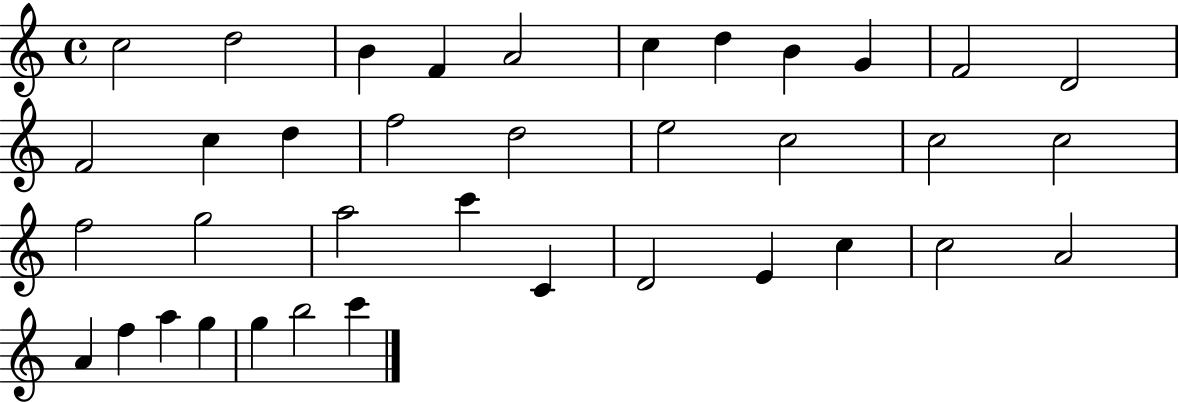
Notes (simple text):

C5/h D5/h B4/q F4/q A4/h C5/q D5/q B4/q G4/q F4/h D4/h F4/h C5/q D5/q F5/h D5/h E5/h C5/h C5/h C5/h F5/h G5/h A5/h C6/q C4/q D4/h E4/q C5/q C5/h A4/h A4/q F5/q A5/q G5/q G5/q B5/h C6/q